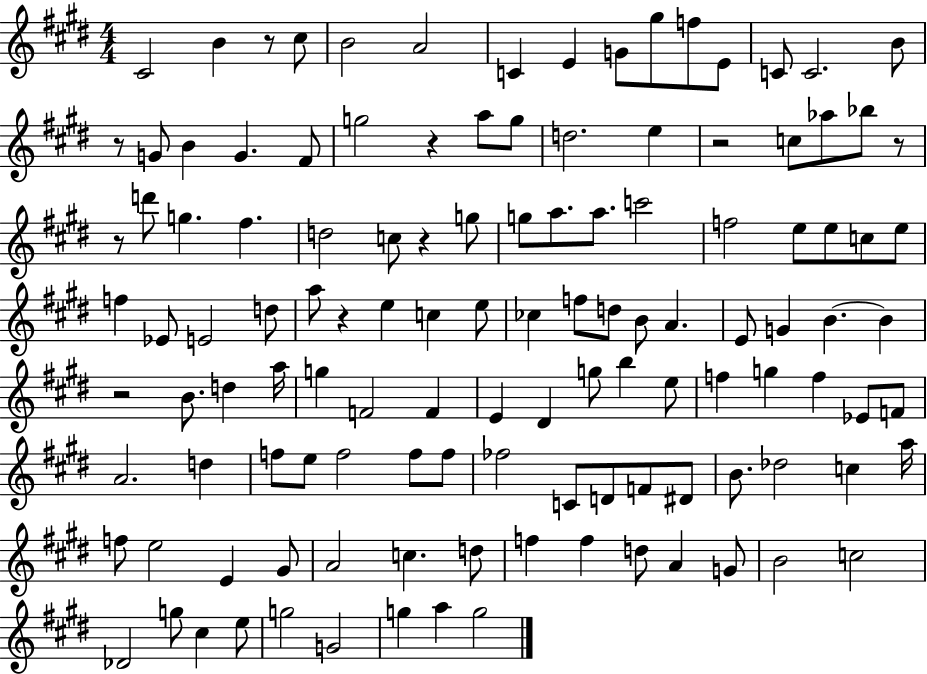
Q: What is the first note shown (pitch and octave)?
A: C#4